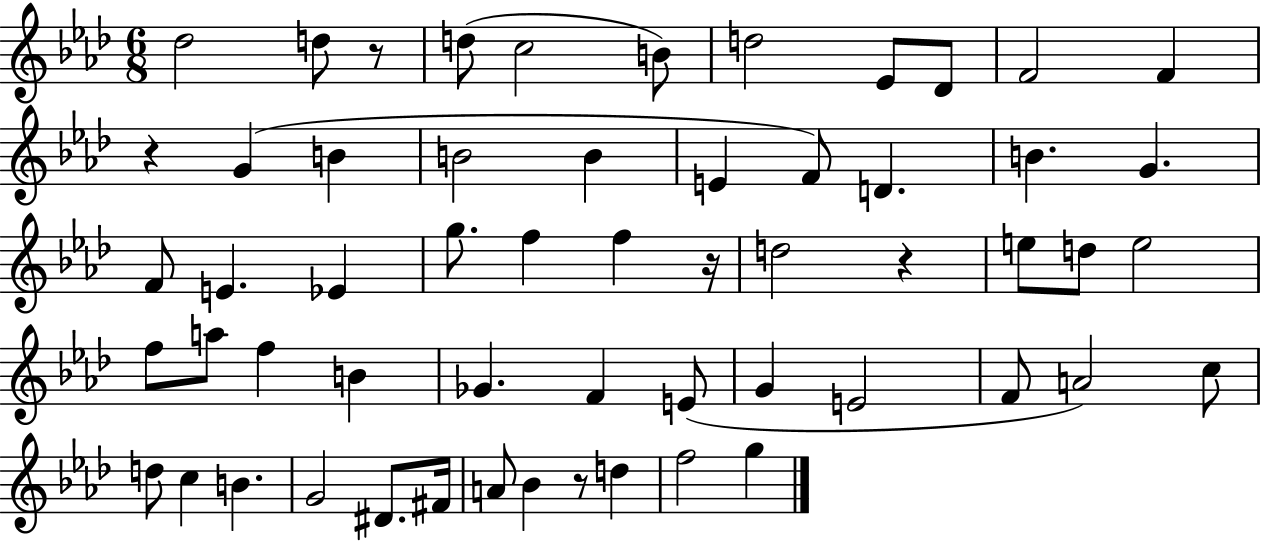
Db5/h D5/e R/e D5/e C5/h B4/e D5/h Eb4/e Db4/e F4/h F4/q R/q G4/q B4/q B4/h B4/q E4/q F4/e D4/q. B4/q. G4/q. F4/e E4/q. Eb4/q G5/e. F5/q F5/q R/s D5/h R/q E5/e D5/e E5/h F5/e A5/e F5/q B4/q Gb4/q. F4/q E4/e G4/q E4/h F4/e A4/h C5/e D5/e C5/q B4/q. G4/h D#4/e. F#4/s A4/e Bb4/q R/e D5/q F5/h G5/q